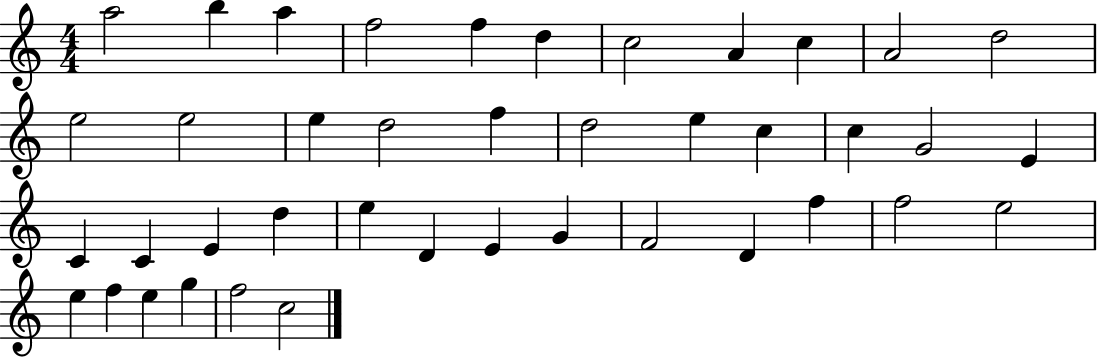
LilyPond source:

{
  \clef treble
  \numericTimeSignature
  \time 4/4
  \key c \major
  a''2 b''4 a''4 | f''2 f''4 d''4 | c''2 a'4 c''4 | a'2 d''2 | \break e''2 e''2 | e''4 d''2 f''4 | d''2 e''4 c''4 | c''4 g'2 e'4 | \break c'4 c'4 e'4 d''4 | e''4 d'4 e'4 g'4 | f'2 d'4 f''4 | f''2 e''2 | \break e''4 f''4 e''4 g''4 | f''2 c''2 | \bar "|."
}